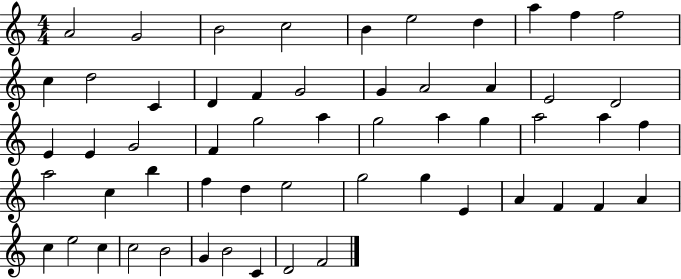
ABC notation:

X:1
T:
M:4/4
L:1/8
K:C
A4 G4 | B4 c4 | B2 e4 d2 | a2 f2 f4 |
c2 d4 C2 | D2 F2 G4 | G2 A4 A2 | E4 D4 |
E2 E2 G4 | F2 g4 a2 | g4 a2 g2 | a4 a2 f2 |
a4 c2 b2 | f2 d2 e4 | g4 g2 E2 | A2 F2 F2 A2 |
c2 e4 c2 | c4 B4 | G2 B4 C2 | D4 F4 |]